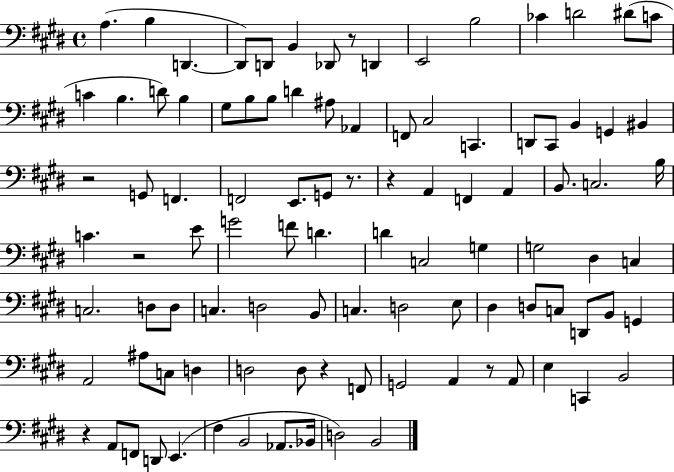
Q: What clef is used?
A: bass